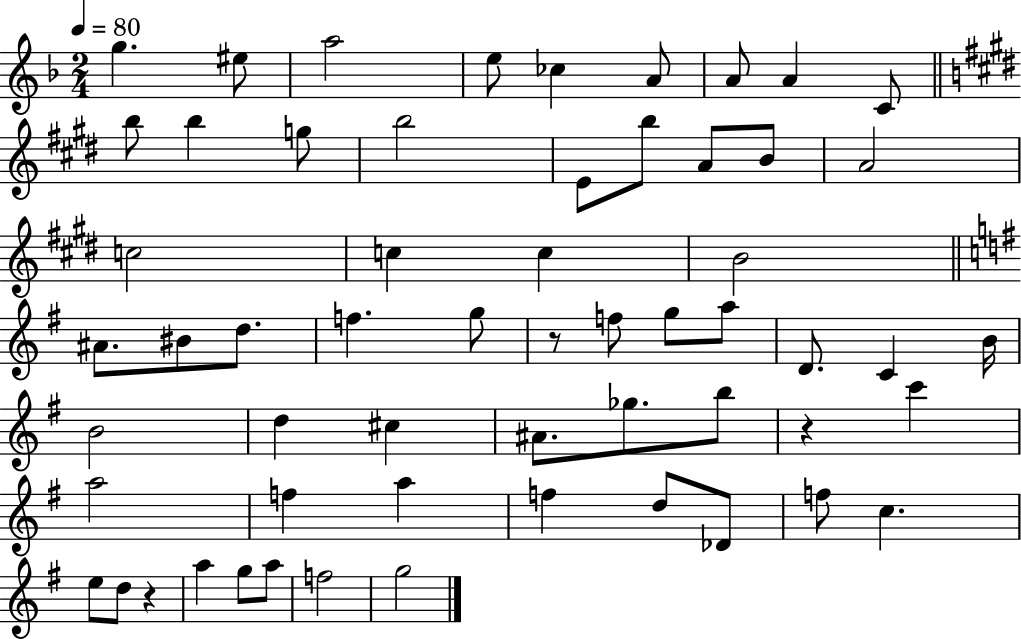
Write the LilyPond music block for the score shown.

{
  \clef treble
  \numericTimeSignature
  \time 2/4
  \key f \major
  \tempo 4 = 80
  g''4. eis''8 | a''2 | e''8 ces''4 a'8 | a'8 a'4 c'8 | \break \bar "||" \break \key e \major b''8 b''4 g''8 | b''2 | e'8 b''8 a'8 b'8 | a'2 | \break c''2 | c''4 c''4 | b'2 | \bar "||" \break \key g \major ais'8. bis'8 d''8. | f''4. g''8 | r8 f''8 g''8 a''8 | d'8. c'4 b'16 | \break b'2 | d''4 cis''4 | ais'8. ges''8. b''8 | r4 c'''4 | \break a''2 | f''4 a''4 | f''4 d''8 des'8 | f''8 c''4. | \break e''8 d''8 r4 | a''4 g''8 a''8 | f''2 | g''2 | \break \bar "|."
}